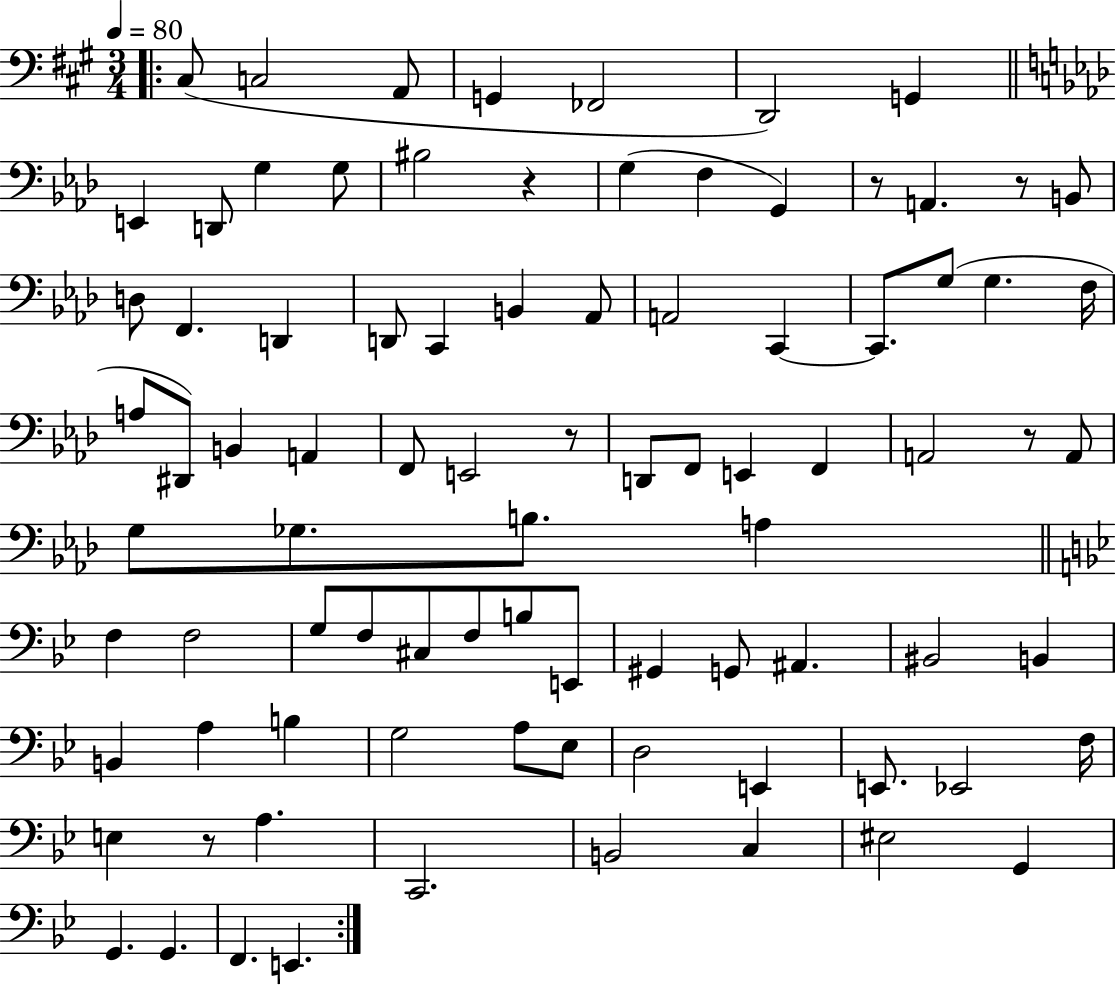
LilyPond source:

{
  \clef bass
  \numericTimeSignature
  \time 3/4
  \key a \major
  \tempo 4 = 80
  \repeat volta 2 { \bar ".|:" cis8( c2 a,8 | g,4 fes,2 | d,2) g,4 | \bar "||" \break \key aes \major e,4 d,8 g4 g8 | bis2 r4 | g4( f4 g,4) | r8 a,4. r8 b,8 | \break d8 f,4. d,4 | d,8 c,4 b,4 aes,8 | a,2 c,4~ | c,8. g8( g4. f16 | \break a8 dis,8) b,4 a,4 | f,8 e,2 r8 | d,8 f,8 e,4 f,4 | a,2 r8 a,8 | \break g8 ges8. b8. a4 | \bar "||" \break \key bes \major f4 f2 | g8 f8 cis8 f8 b8 e,8 | gis,4 g,8 ais,4. | bis,2 b,4 | \break b,4 a4 b4 | g2 a8 ees8 | d2 e,4 | e,8. ees,2 f16 | \break e4 r8 a4. | c,2. | b,2 c4 | eis2 g,4 | \break g,4. g,4. | f,4. e,4. | }
}